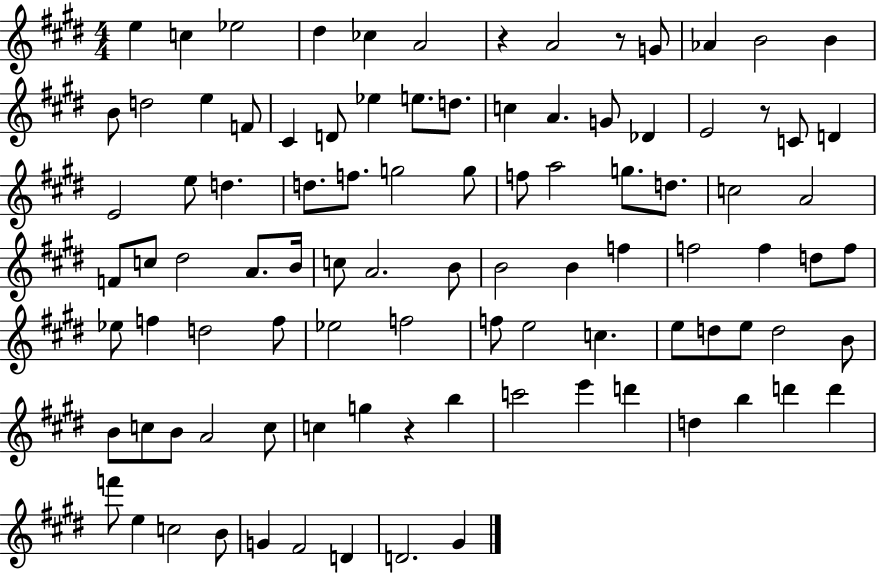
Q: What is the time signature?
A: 4/4